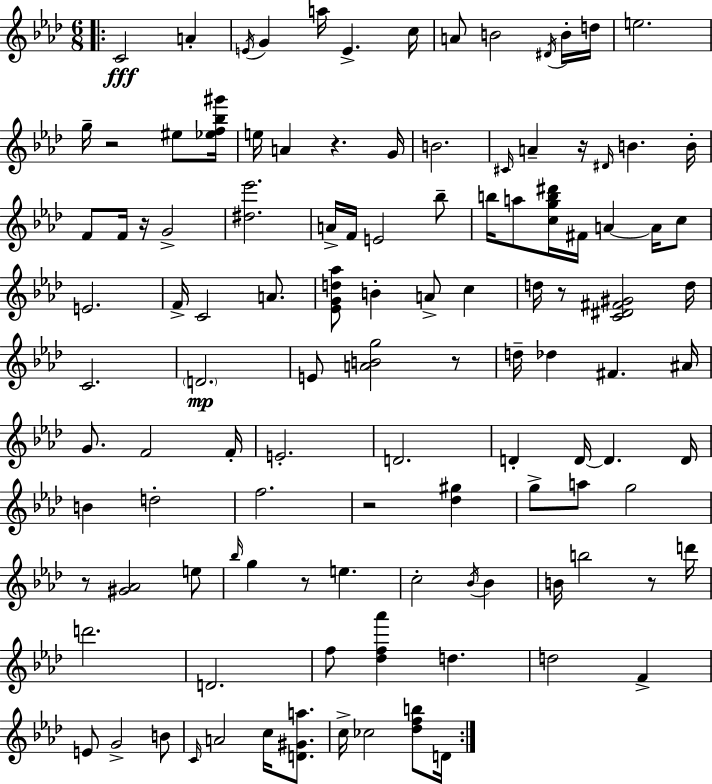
{
  \clef treble
  \numericTimeSignature
  \time 6/8
  \key aes \major
  \repeat volta 2 { \bar ".|:" c'2\fff a'4-. | \acciaccatura { e'16 } g'4 a''16 e'4.-> c''16 | a'8 b'2 \acciaccatura { dis'16 } b'16-. d''16 | e''2. | \break g''16-- r2 eis''8 <ees'' f'' bes'' gis'''>16 | e''16 a'4 r4. g'16 | b'2. | \grace { cis'16 } a'4-- r16 \grace { dis'16 } b'4. b'16-. | \break f'8 f'16 r16 g'2-> | <dis'' ees'''>2. | a'16-> f'16 e'2 bes''8-- | b''16 a''8 <c'' g'' b'' dis'''>16 fis'16 a'4~ a'16 c''8 | \break e'2. | f'16-> c'2 a'8. | <ees' g' d'' aes''>8 b'4-. a'8-> c''4 | d''16 r8 <c' dis' fis' gis'>2 d''16 | \break c'2. | \parenthesize d'2.\mp | e'8 <a' b' g''>2 r8 | d''16-- des''4 fis'4. ais'16 | \break g'8. f'2 f'16-. | e'2.-. | d'2. | d'4-. d'16~ d'4. d'16 | \break b'4 d''2-. | f''2. | r2 <des'' gis''>4 | g''8-> a''8 g''2 | \break r8 <gis' aes'>2 e''8 | \grace { bes''16 } g''4 r8 e''4. | c''2-. \acciaccatura { bes'16 } bes'4 | b'16 b''2 r8 d'''16 | \break d'''2. | d'2. | f''8 <des'' f'' aes'''>4 d''4. | d''2 f'4-> | \break e'8 g'2-> b'8 | \grace { c'16 } a'2 c''16 <d' gis' a''>8. | c''16-> ces''2 <des'' f'' b''>8 d'16 | }
}